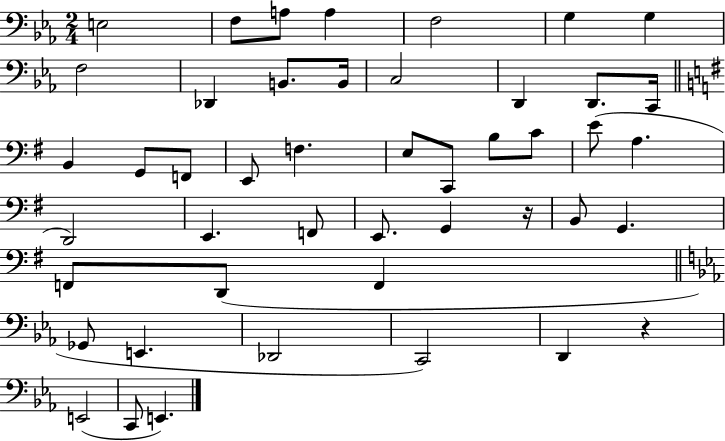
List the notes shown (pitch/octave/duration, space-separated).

E3/h F3/e A3/e A3/q F3/h G3/q G3/q F3/h Db2/q B2/e. B2/s C3/h D2/q D2/e. C2/s B2/q G2/e F2/e E2/e F3/q. E3/e C2/e B3/e C4/e E4/e A3/q. D2/h E2/q. F2/e E2/e. G2/q R/s B2/e G2/q. F2/e D2/e F2/q Gb2/e E2/q. Db2/h C2/h D2/q R/q E2/h C2/e E2/q.